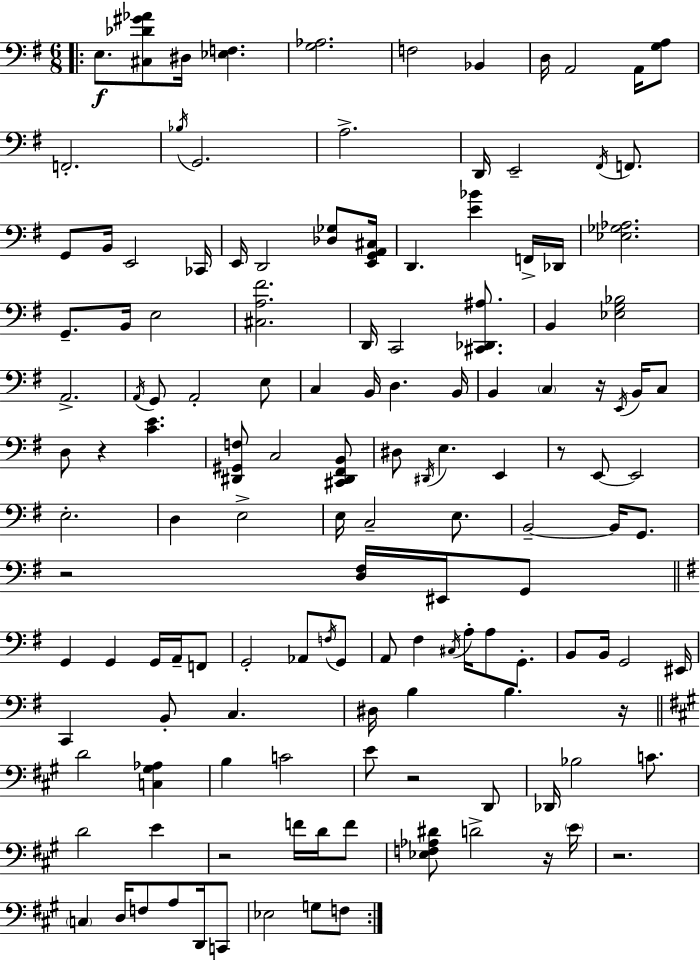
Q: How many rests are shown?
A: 9